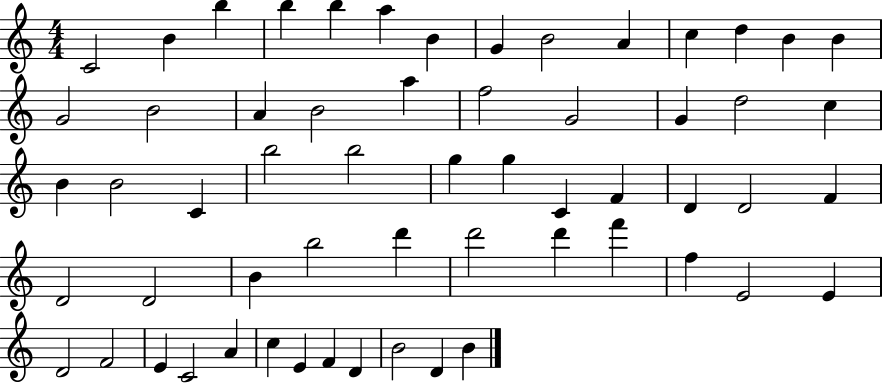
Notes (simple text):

C4/h B4/q B5/q B5/q B5/q A5/q B4/q G4/q B4/h A4/q C5/q D5/q B4/q B4/q G4/h B4/h A4/q B4/h A5/q F5/h G4/h G4/q D5/h C5/q B4/q B4/h C4/q B5/h B5/h G5/q G5/q C4/q F4/q D4/q D4/h F4/q D4/h D4/h B4/q B5/h D6/q D6/h D6/q F6/q F5/q E4/h E4/q D4/h F4/h E4/q C4/h A4/q C5/q E4/q F4/q D4/q B4/h D4/q B4/q